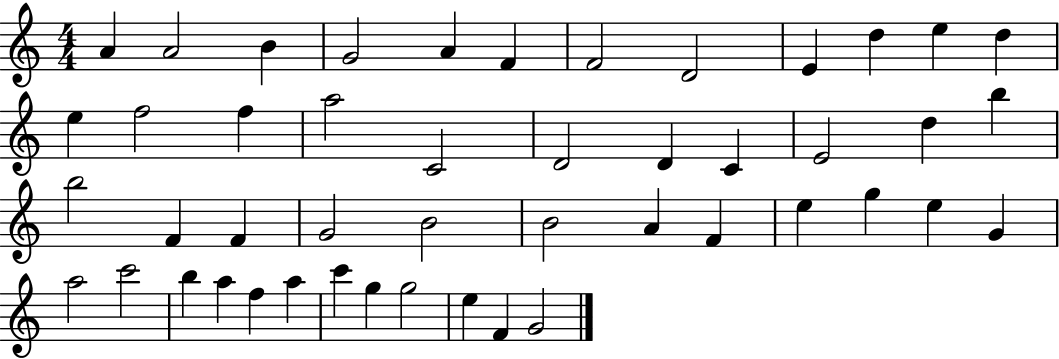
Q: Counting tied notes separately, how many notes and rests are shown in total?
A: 47